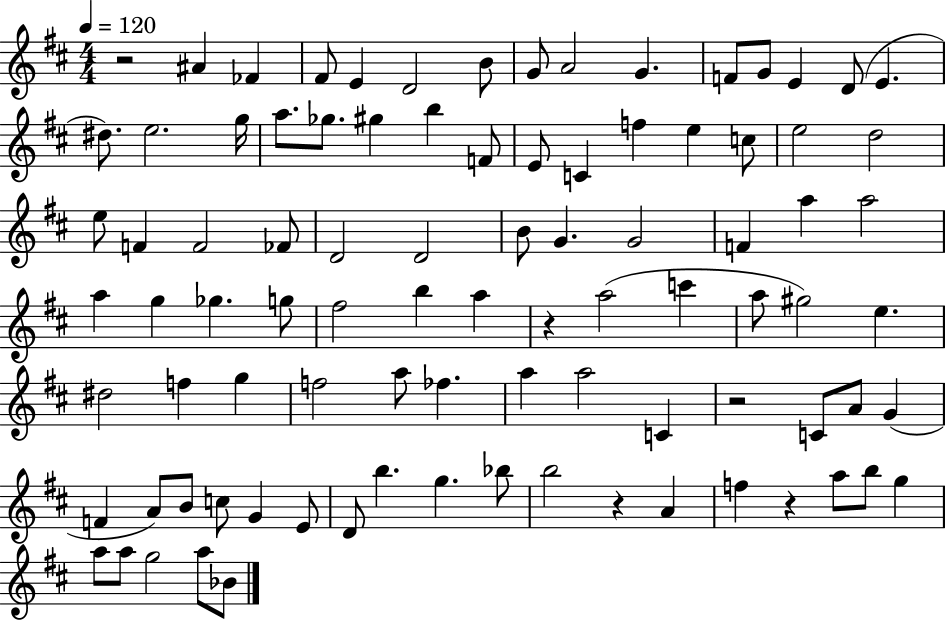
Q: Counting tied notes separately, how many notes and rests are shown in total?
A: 91